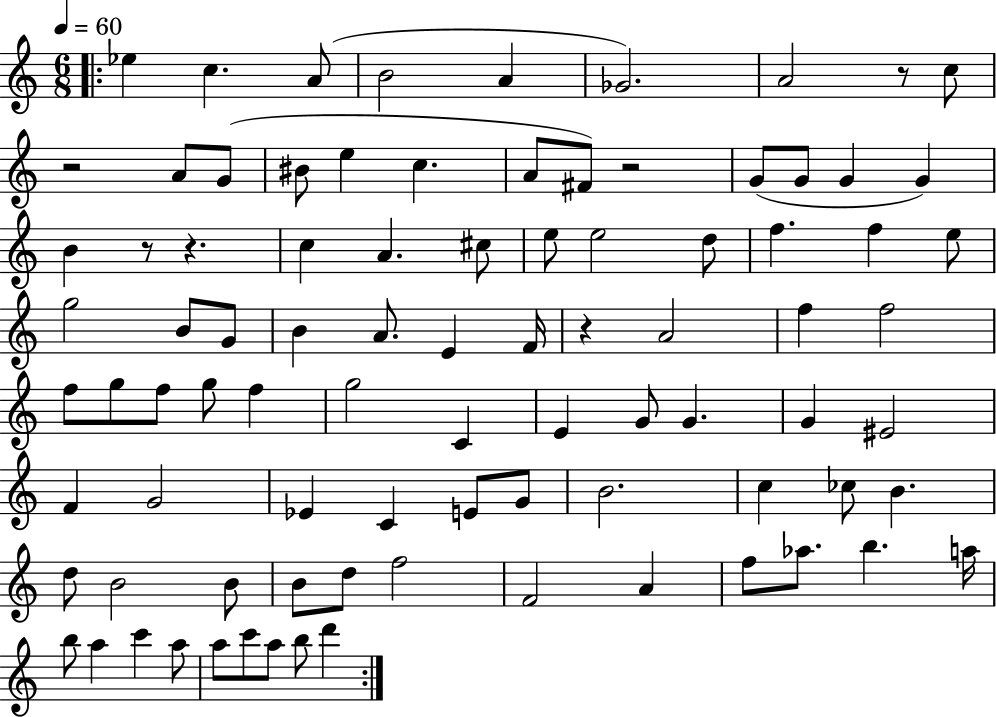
{
  \clef treble
  \numericTimeSignature
  \time 6/8
  \key c \major
  \tempo 4 = 60
  \repeat volta 2 { \bar ".|:" ees''4 c''4. a'8( | b'2 a'4 | ges'2.) | a'2 r8 c''8 | \break r2 a'8 g'8( | bis'8 e''4 c''4. | a'8 fis'8) r2 | g'8( g'8 g'4 g'4) | \break b'4 r8 r4. | c''4 a'4. cis''8 | e''8 e''2 d''8 | f''4. f''4 e''8 | \break g''2 b'8 g'8 | b'4 a'8. e'4 f'16 | r4 a'2 | f''4 f''2 | \break f''8 g''8 f''8 g''8 f''4 | g''2 c'4 | e'4 g'8 g'4. | g'4 eis'2 | \break f'4 g'2 | ees'4 c'4 e'8 g'8 | b'2. | c''4 ces''8 b'4. | \break d''8 b'2 b'8 | b'8 d''8 f''2 | f'2 a'4 | f''8 aes''8. b''4. a''16 | \break b''8 a''4 c'''4 a''8 | a''8 c'''8 a''8 b''8 d'''4 | }
}